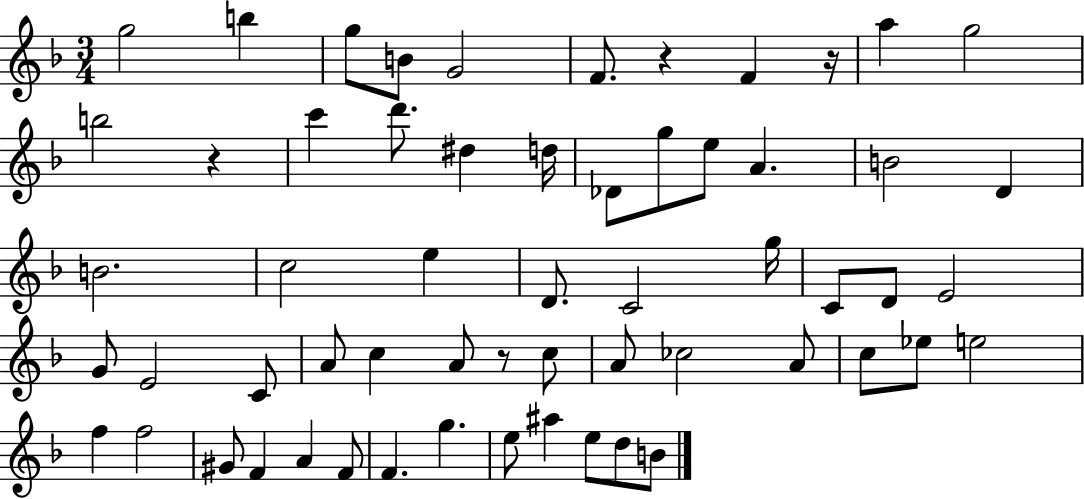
{
  \clef treble
  \numericTimeSignature
  \time 3/4
  \key f \major
  g''2 b''4 | g''8 b'8 g'2 | f'8. r4 f'4 r16 | a''4 g''2 | \break b''2 r4 | c'''4 d'''8. dis''4 d''16 | des'8 g''8 e''8 a'4. | b'2 d'4 | \break b'2. | c''2 e''4 | d'8. c'2 g''16 | c'8 d'8 e'2 | \break g'8 e'2 c'8 | a'8 c''4 a'8 r8 c''8 | a'8 ces''2 a'8 | c''8 ees''8 e''2 | \break f''4 f''2 | gis'8 f'4 a'4 f'8 | f'4. g''4. | e''8 ais''4 e''8 d''8 b'8 | \break \bar "|."
}